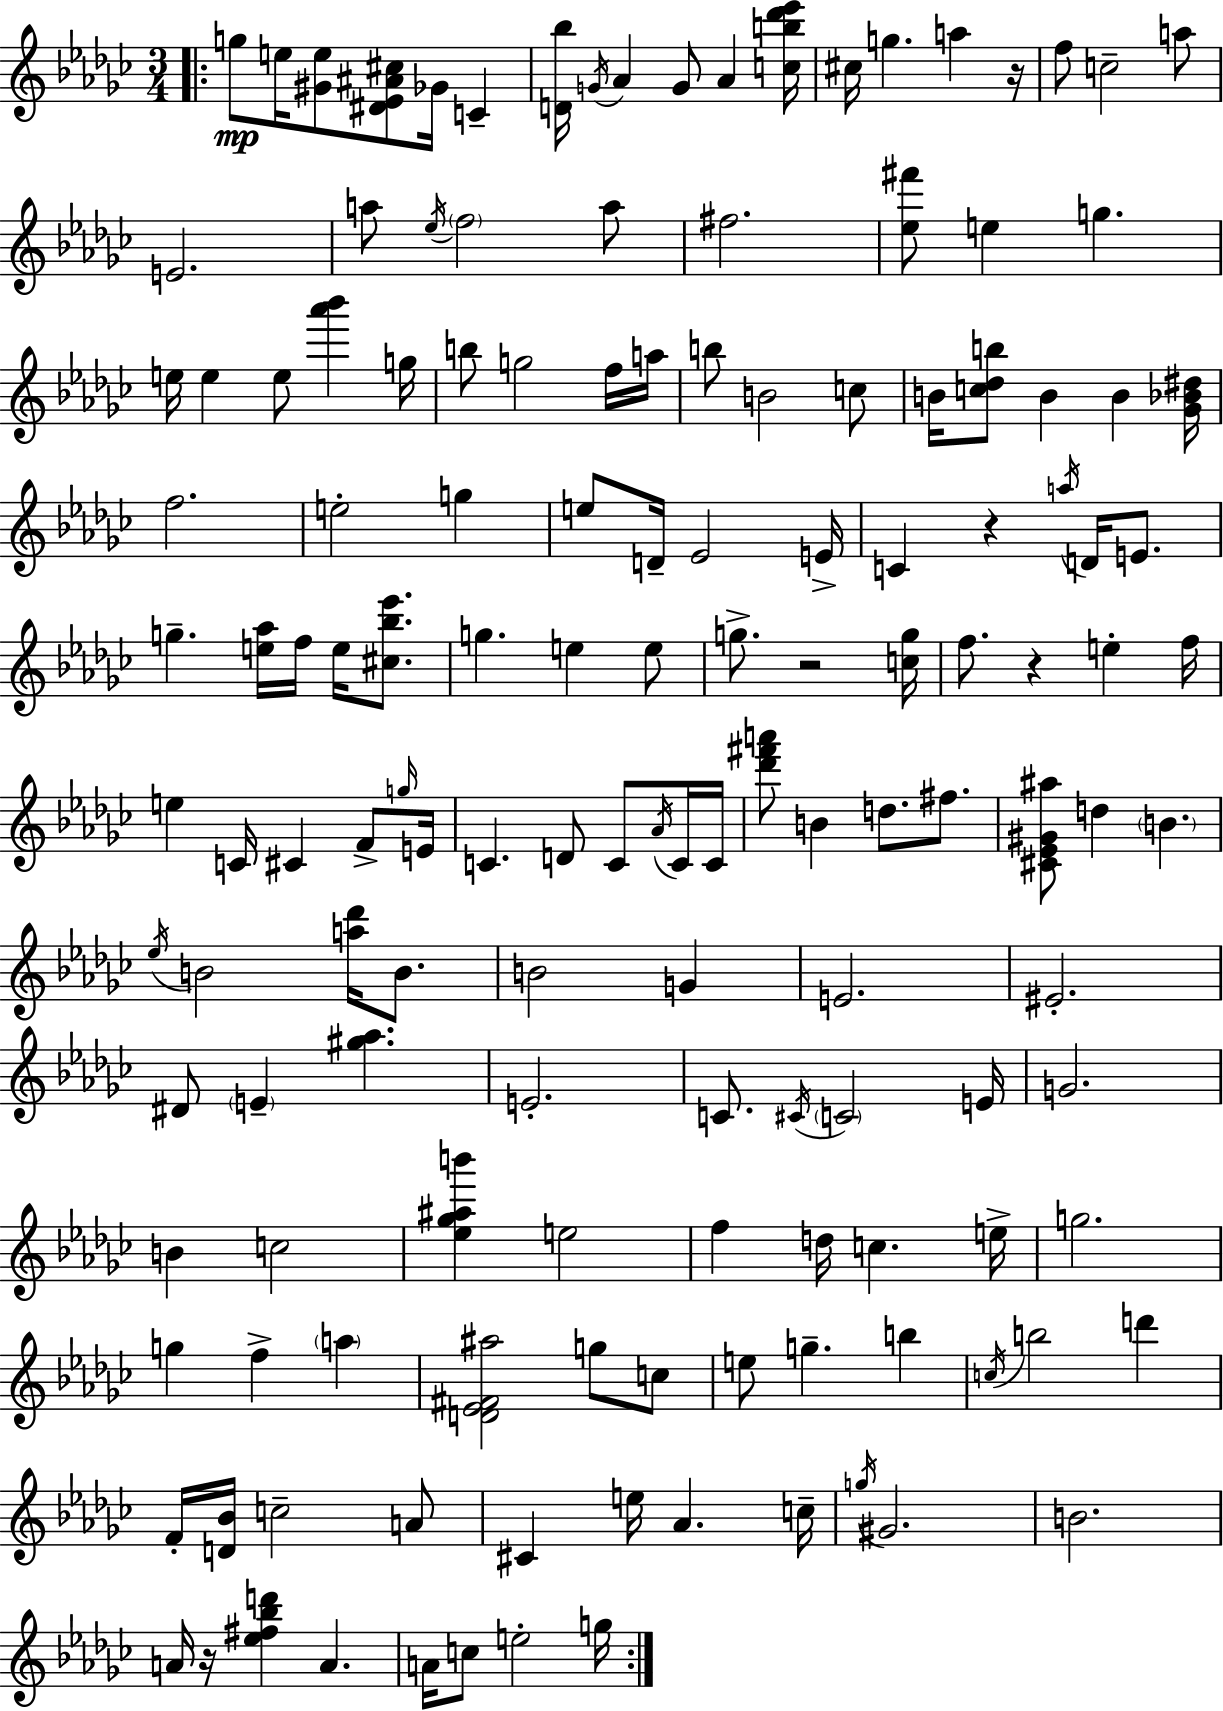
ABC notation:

X:1
T:
M:3/4
L:1/8
K:Ebm
|: !mp!=g =e/2 [^G=e] [^D_E^A^c] _G/2 !tenuto!=C2 | [=Db]/2 {/=G/2} A2 =G A2 [=c=b_d'e']/2 | ^c/2 =g3 =a2 z/2 | f !tenuto!=c4 =a |
=E6 | =a {/e/2} f4 =a | ^f6 | [e^f'] =e2 =g3 |
=e/2 =e2 =e [a'b']2 =g/2 | =b =g4 f/2 =a/2 | =b =B4 =c | =B/2 [=cd=b] =B2 =B2 [G_B^d]/2 |
f6 | .=e4 =g2 | =e !tenuto!=D/2 _E4 !accent!=E/2 | =C2 z2 {/=a/2} =D/2 =E3/2 |
!tenuto!=g3 [=ea]/2 f/2 =e/2 [^cb_e']3/2 | =g3 =e2 =e | !accent!=g3/2 z4 [=c=g]/2 | f3/2 z2 .=e2 f/2 |
=e2 =C/2 ^C2 !accent!F {=g/2} =E/2 | =C3 =D =C {/A/2} =C/2 =C/2 | [d'^f'=a'] =B2 =d3/2 ^f3/2 | [^CE^G^a] =d2 =B3 |
{/e/2} =B4 [=ad']/2 =B3/2 | =B4 =G2 | =E6 | .^E6 |
^D !tenuto!=E2 [^ga]3 | .=E6 | =C3/2 {/^C/2} =C4 =E/2 | =G6 |
=B2 =c4 | [eg^a=b']2 =e4 | f2 =d/2 =c3 !accent!=e/2 | =g6 |
=g2 !accent!f2 =a2 | [=DE^F^a]4 =g =c | =e !tenuto!=g3 =b2 | {/=c/2} =b4 =d'2 |
.F/2 [=DB]/2 !tenuto!=c4 =A | ^C2 =e/2 A3 !tenuto!=c/2 | {/=g/2} ^G6 | =B6 |
=A/2 z/2 [e^fb=d']2 =A3 | =A/2 =c .=e4 =g/2 :|